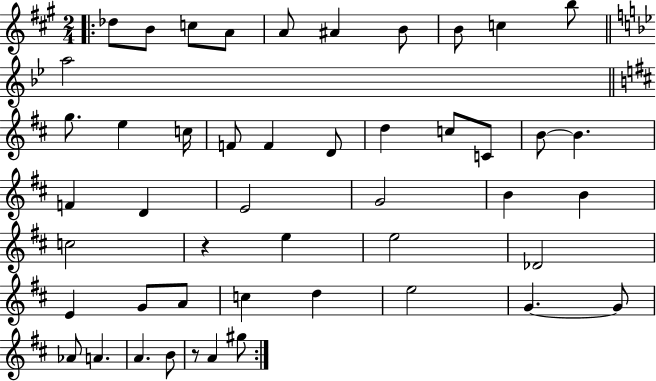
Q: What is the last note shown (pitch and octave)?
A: G#5